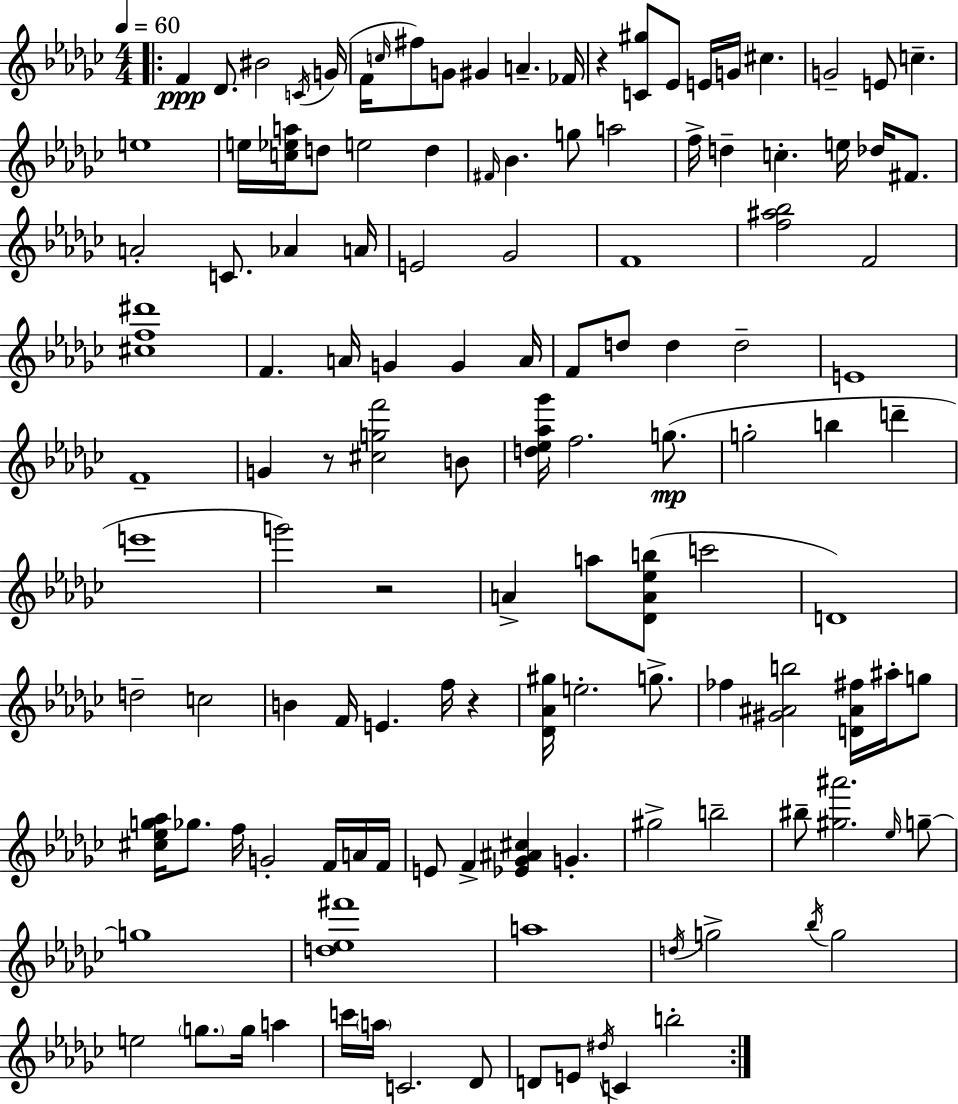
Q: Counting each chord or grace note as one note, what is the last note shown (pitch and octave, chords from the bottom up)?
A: B5